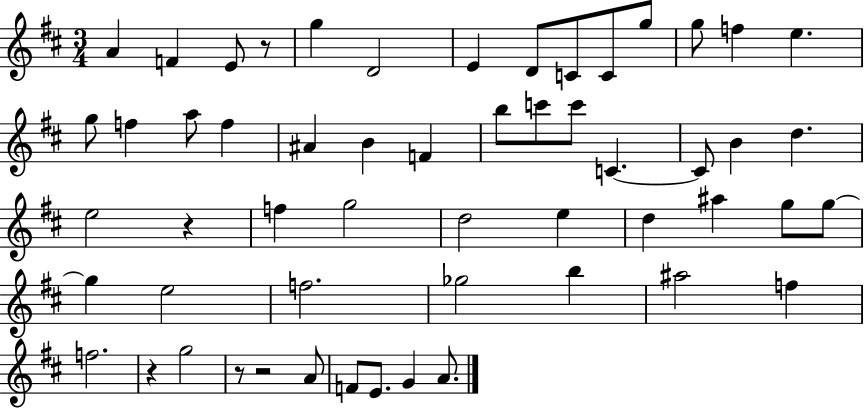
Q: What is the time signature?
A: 3/4